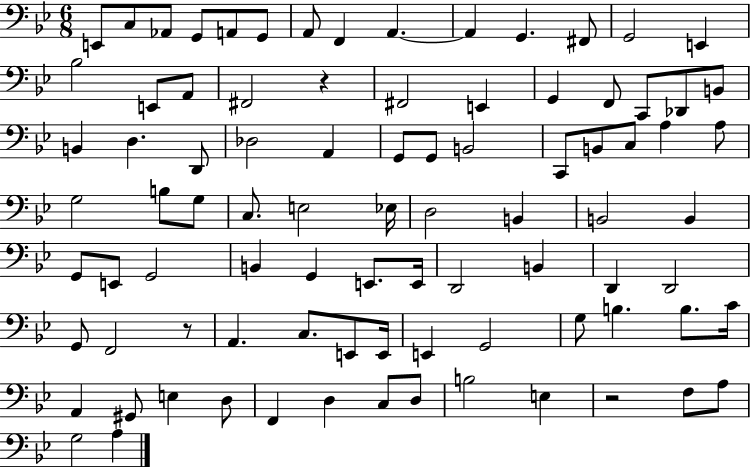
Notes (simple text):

E2/e C3/e Ab2/e G2/e A2/e G2/e A2/e F2/q A2/q. A2/q G2/q. F#2/e G2/h E2/q Bb3/h E2/e A2/e F#2/h R/q F#2/h E2/q G2/q F2/e C2/e Db2/e B2/e B2/q D3/q. D2/e Db3/h A2/q G2/e G2/e B2/h C2/e B2/e C3/e A3/q A3/e G3/h B3/e G3/e C3/e. E3/h Eb3/s D3/h B2/q B2/h B2/q G2/e E2/e G2/h B2/q G2/q E2/e. E2/s D2/h B2/q D2/q D2/h G2/e F2/h R/e A2/q. C3/e. E2/e E2/s E2/q G2/h G3/e B3/q. B3/e. C4/s A2/q G#2/e E3/q D3/e F2/q D3/q C3/e D3/e B3/h E3/q R/h F3/e A3/e G3/h A3/q